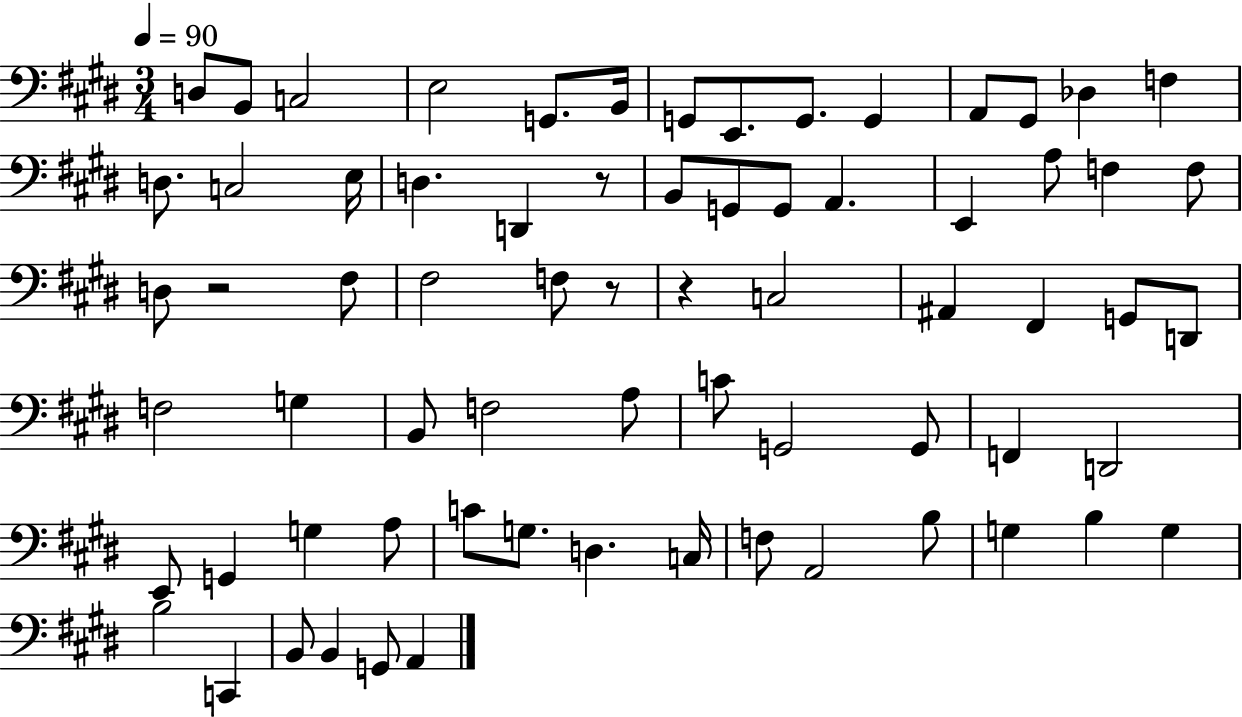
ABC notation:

X:1
T:
M:3/4
L:1/8
Q:1/4=90
K:E clef=bass
=D, B,, =C,4 | E,4 =G,,3/2 B,,/2 | =G,, E,,3/2 =G,,3/2 =G,,2 | A,, G,, _D,2 =F,2 |
=D,3/2 =C,4 E,/2 | =D,3 =D,,2 z | B,, =G,, =G,, A,,3 | E,,2 A, =F,2 =F, |
=D, z4 F, | F,4 =F, z | z2 =C,4 | ^A,,2 F,,2 =G,, =D,, |
=F,4 =G,2 | B,, =F,4 A, | =C =G,,4 =G,, | =F,,2 =D,,4 |
E,, =G,,2 =G,2 A, | =C =G,3/2 =D,3 =C,/2 | =F, A,,4 B, | =G,2 B,2 =G,2 |
B,4 =C,,2 | B,, B,,2 =G,, A,,2 |]